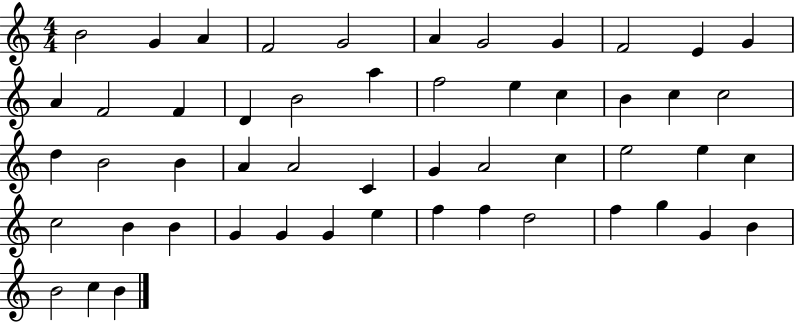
B4/h G4/q A4/q F4/h G4/h A4/q G4/h G4/q F4/h E4/q G4/q A4/q F4/h F4/q D4/q B4/h A5/q F5/h E5/q C5/q B4/q C5/q C5/h D5/q B4/h B4/q A4/q A4/h C4/q G4/q A4/h C5/q E5/h E5/q C5/q C5/h B4/q B4/q G4/q G4/q G4/q E5/q F5/q F5/q D5/h F5/q G5/q G4/q B4/q B4/h C5/q B4/q